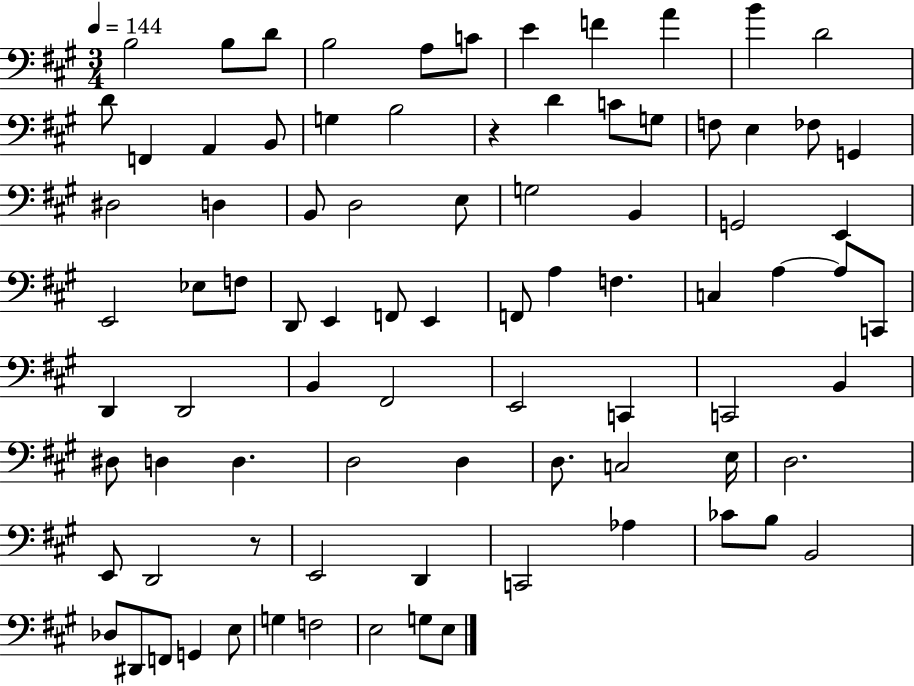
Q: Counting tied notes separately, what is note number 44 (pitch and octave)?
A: C3